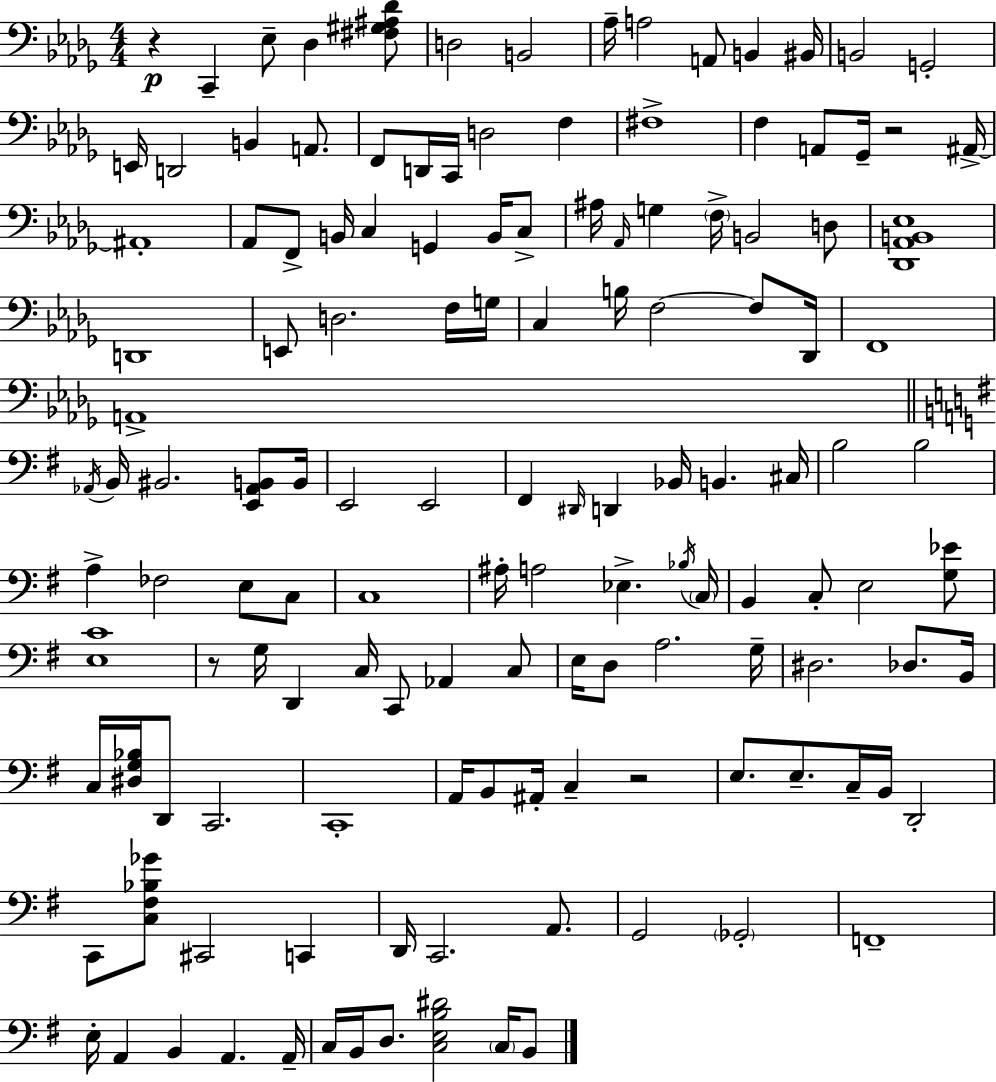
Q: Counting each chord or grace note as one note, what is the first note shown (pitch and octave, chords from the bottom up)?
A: C2